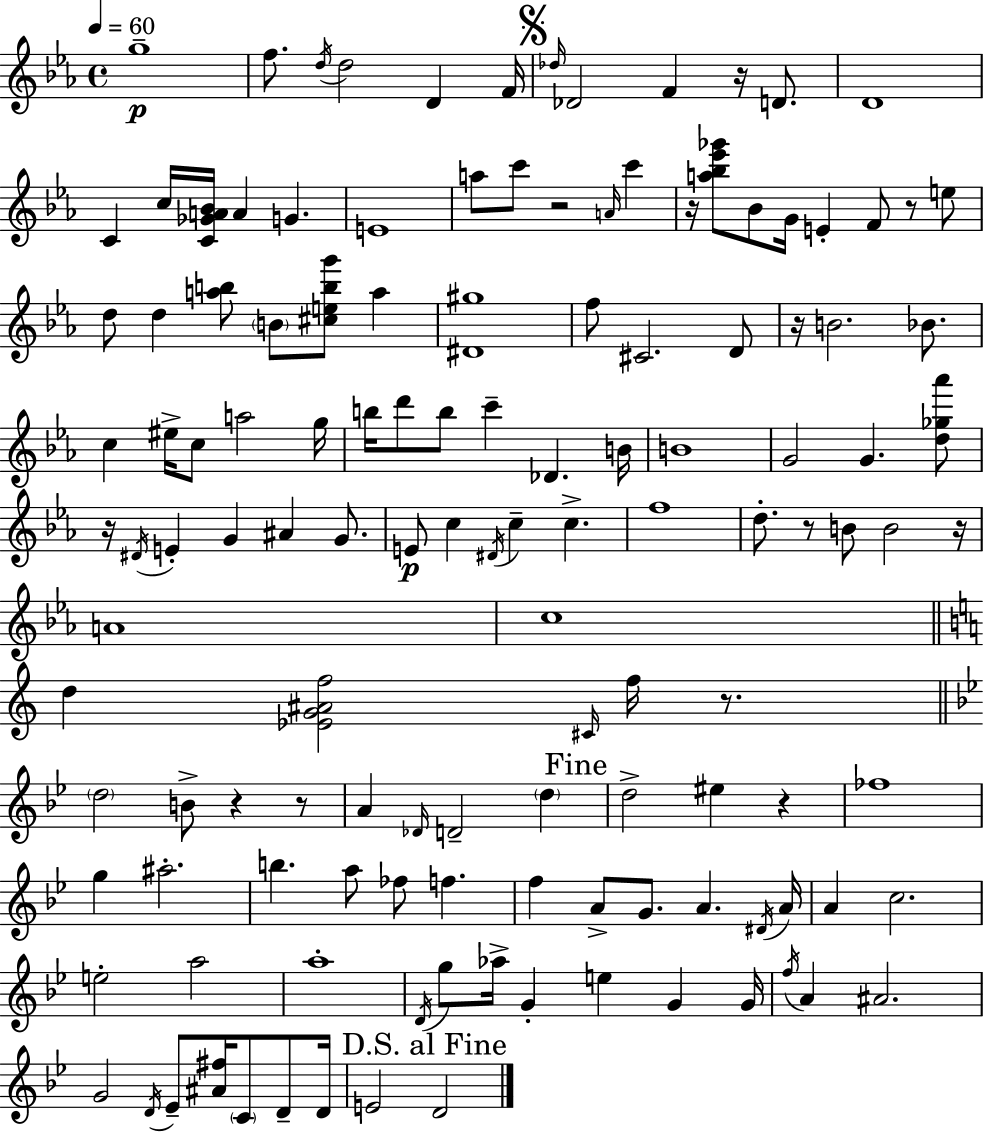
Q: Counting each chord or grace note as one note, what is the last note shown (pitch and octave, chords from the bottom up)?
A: D4